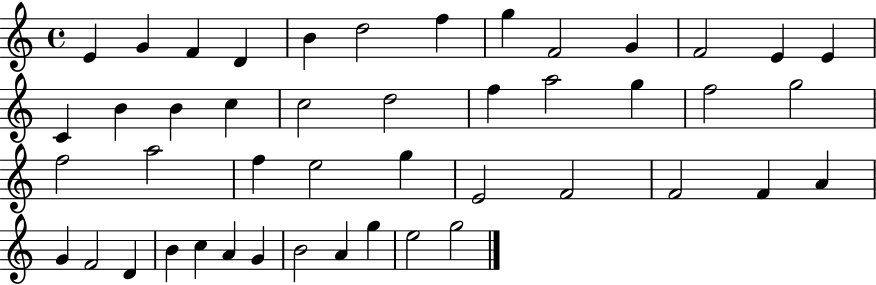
E4/q G4/q F4/q D4/q B4/q D5/h F5/q G5/q F4/h G4/q F4/h E4/q E4/q C4/q B4/q B4/q C5/q C5/h D5/h F5/q A5/h G5/q F5/h G5/h F5/h A5/h F5/q E5/h G5/q E4/h F4/h F4/h F4/q A4/q G4/q F4/h D4/q B4/q C5/q A4/q G4/q B4/h A4/q G5/q E5/h G5/h